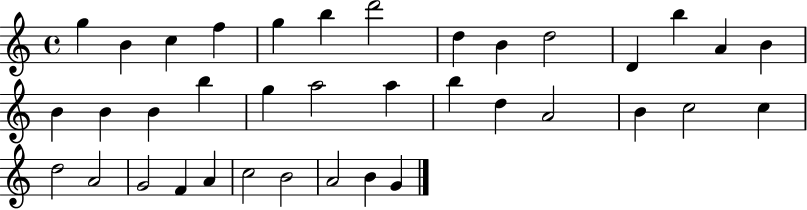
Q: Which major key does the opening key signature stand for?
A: C major